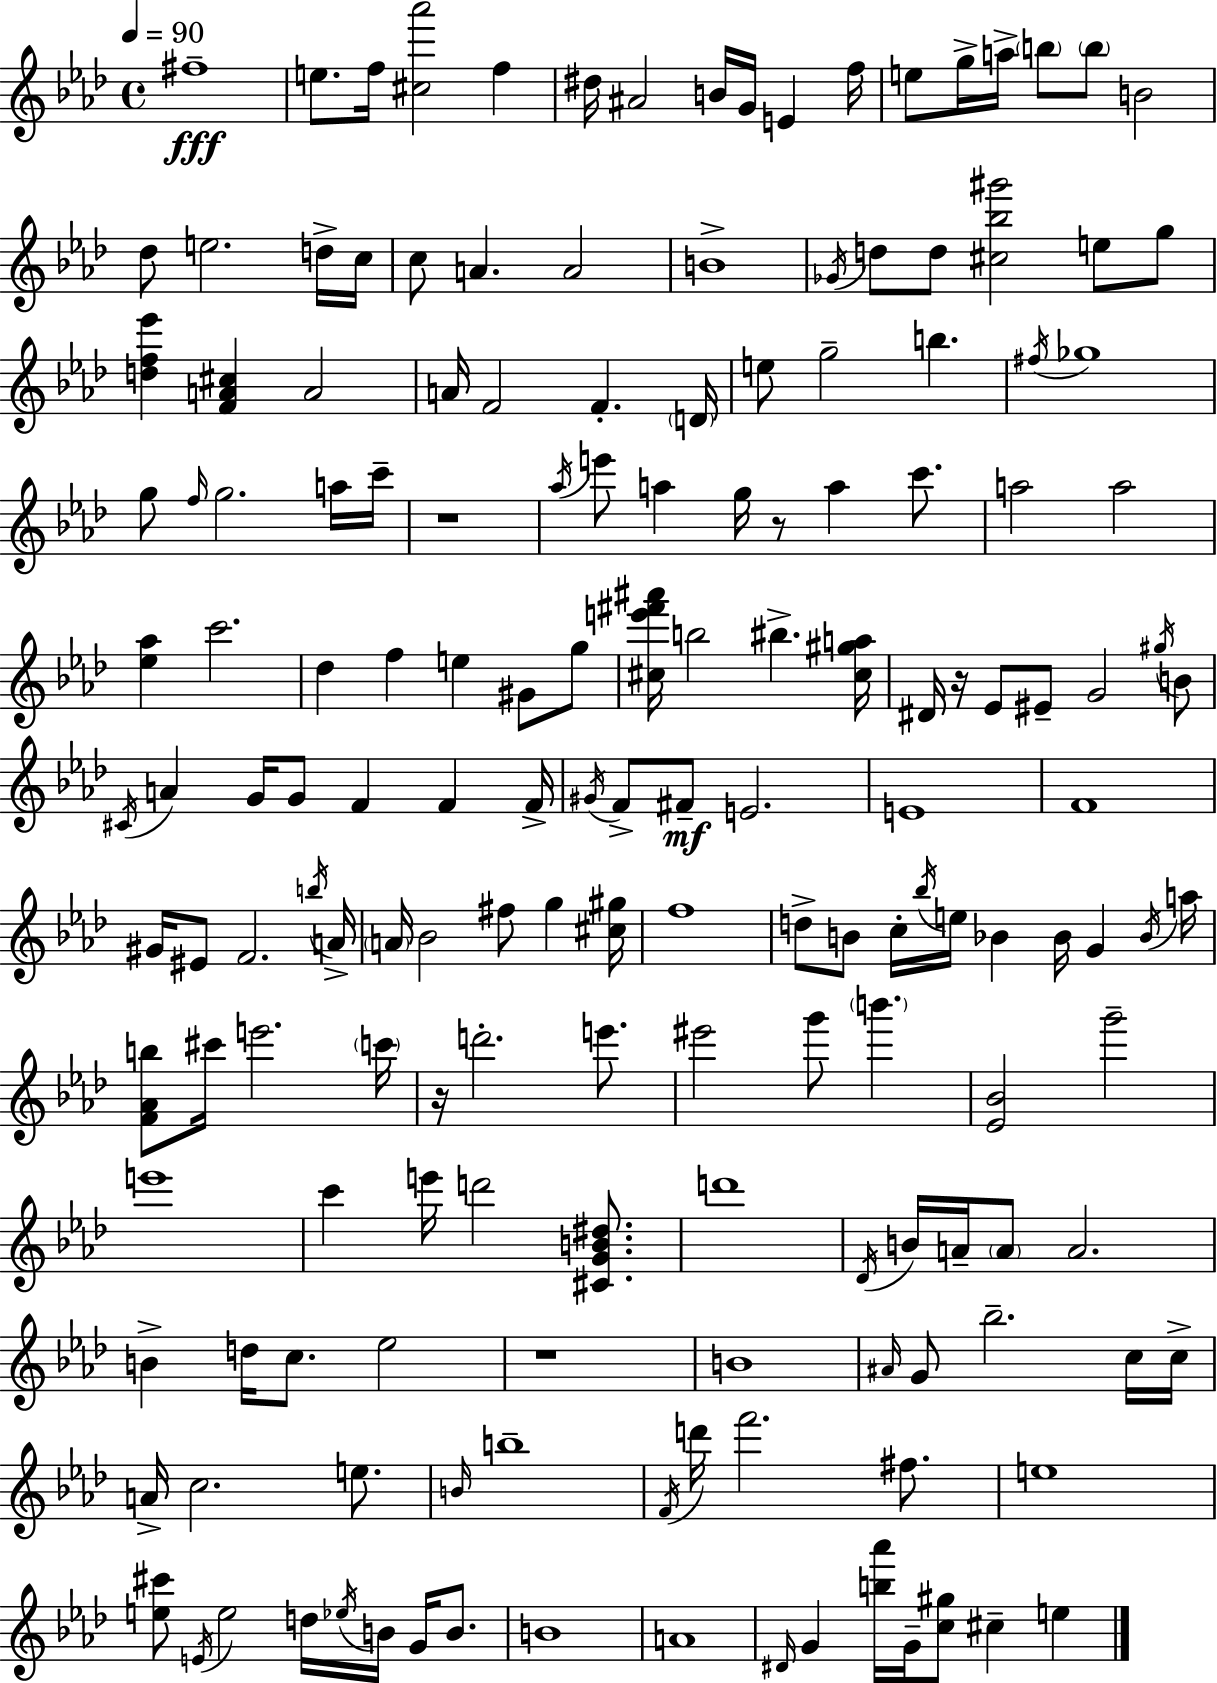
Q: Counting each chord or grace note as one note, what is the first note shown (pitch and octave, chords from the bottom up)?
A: F#5